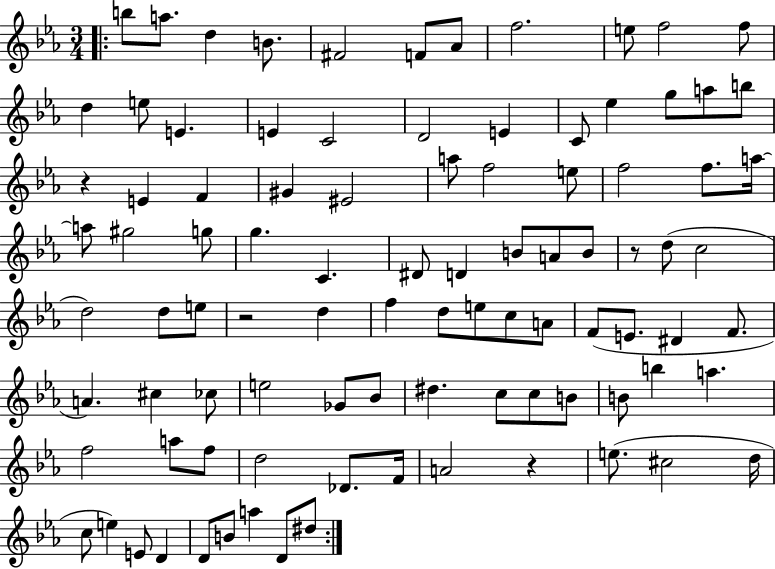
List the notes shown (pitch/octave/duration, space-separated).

B5/e A5/e. D5/q B4/e. F#4/h F4/e Ab4/e F5/h. E5/e F5/h F5/e D5/q E5/e E4/q. E4/q C4/h D4/h E4/q C4/e Eb5/q G5/e A5/e B5/e R/q E4/q F4/q G#4/q E#4/h A5/e F5/h E5/e F5/h F5/e. A5/s A5/e G#5/h G5/e G5/q. C4/q. D#4/e D4/q B4/e A4/e B4/e R/e D5/e C5/h D5/h D5/e E5/e R/h D5/q F5/q D5/e E5/e C5/e A4/e F4/e E4/e. D#4/q F4/e. A4/q. C#5/q Cb5/e E5/h Gb4/e Bb4/e D#5/q. C5/e C5/e B4/e B4/e B5/q A5/q. F5/h A5/e F5/e D5/h Db4/e. F4/s A4/h R/q E5/e. C#5/h D5/s C5/e E5/q E4/e D4/q D4/e B4/e A5/q D4/e D#5/e